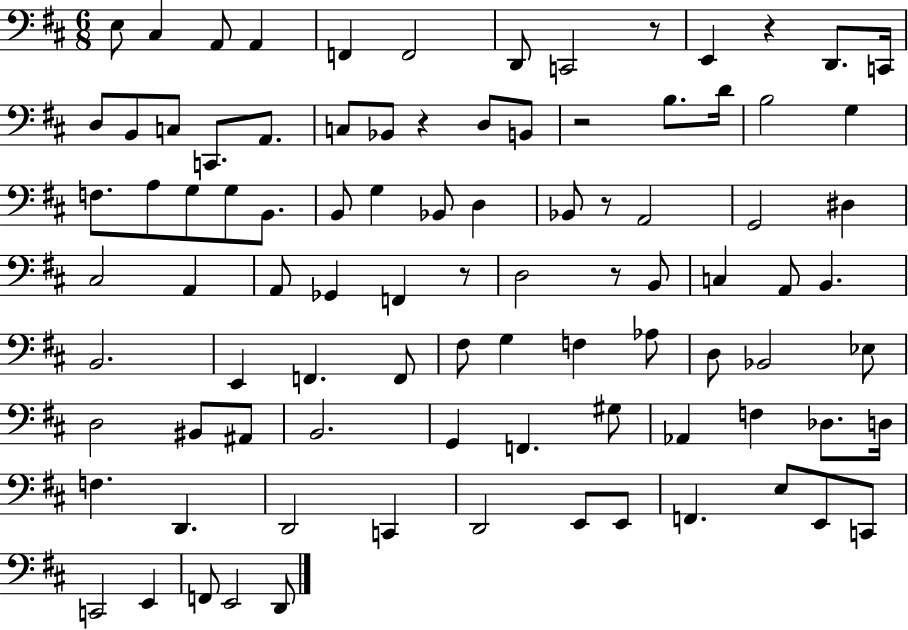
{
  \clef bass
  \numericTimeSignature
  \time 6/8
  \key d \major
  e8 cis4 a,8 a,4 | f,4 f,2 | d,8 c,2 r8 | e,4 r4 d,8. c,16 | \break d8 b,8 c8 c,8. a,8. | c8 bes,8 r4 d8 b,8 | r2 b8. d'16 | b2 g4 | \break f8. a8 g8 g8 b,8. | b,8 g4 bes,8 d4 | bes,8 r8 a,2 | g,2 dis4 | \break cis2 a,4 | a,8 ges,4 f,4 r8 | d2 r8 b,8 | c4 a,8 b,4. | \break b,2. | e,4 f,4. f,8 | fis8 g4 f4 aes8 | d8 bes,2 ees8 | \break d2 bis,8 ais,8 | b,2. | g,4 f,4. gis8 | aes,4 f4 des8. d16 | \break f4. d,4. | d,2 c,4 | d,2 e,8 e,8 | f,4. e8 e,8 c,8 | \break c,2 e,4 | f,8 e,2 d,8 | \bar "|."
}